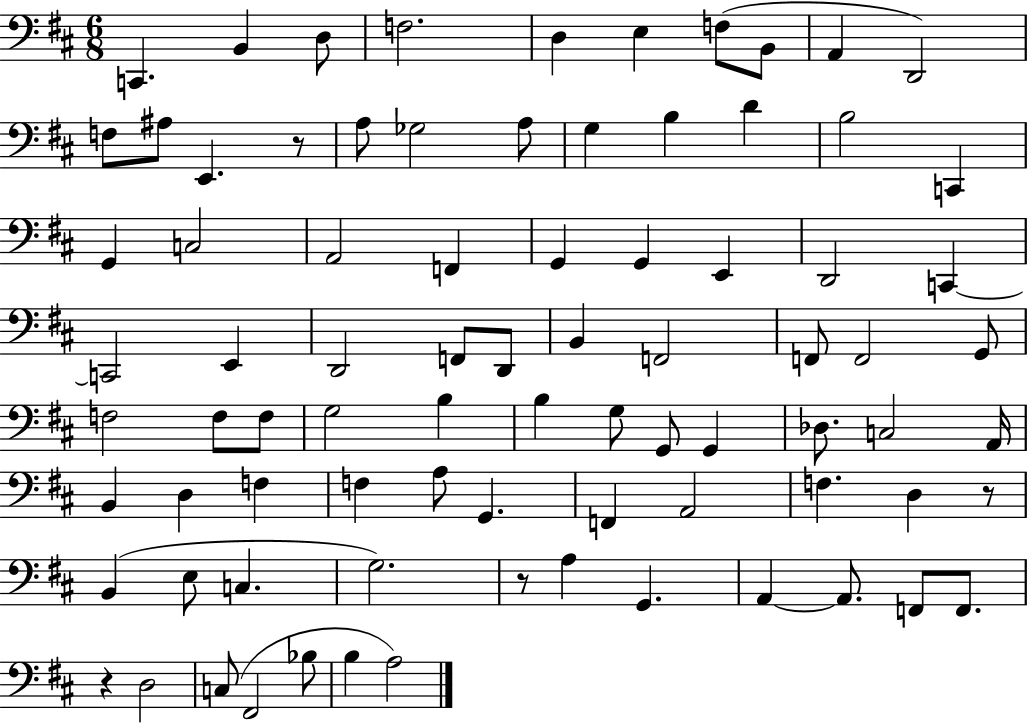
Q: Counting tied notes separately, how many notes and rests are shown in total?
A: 82